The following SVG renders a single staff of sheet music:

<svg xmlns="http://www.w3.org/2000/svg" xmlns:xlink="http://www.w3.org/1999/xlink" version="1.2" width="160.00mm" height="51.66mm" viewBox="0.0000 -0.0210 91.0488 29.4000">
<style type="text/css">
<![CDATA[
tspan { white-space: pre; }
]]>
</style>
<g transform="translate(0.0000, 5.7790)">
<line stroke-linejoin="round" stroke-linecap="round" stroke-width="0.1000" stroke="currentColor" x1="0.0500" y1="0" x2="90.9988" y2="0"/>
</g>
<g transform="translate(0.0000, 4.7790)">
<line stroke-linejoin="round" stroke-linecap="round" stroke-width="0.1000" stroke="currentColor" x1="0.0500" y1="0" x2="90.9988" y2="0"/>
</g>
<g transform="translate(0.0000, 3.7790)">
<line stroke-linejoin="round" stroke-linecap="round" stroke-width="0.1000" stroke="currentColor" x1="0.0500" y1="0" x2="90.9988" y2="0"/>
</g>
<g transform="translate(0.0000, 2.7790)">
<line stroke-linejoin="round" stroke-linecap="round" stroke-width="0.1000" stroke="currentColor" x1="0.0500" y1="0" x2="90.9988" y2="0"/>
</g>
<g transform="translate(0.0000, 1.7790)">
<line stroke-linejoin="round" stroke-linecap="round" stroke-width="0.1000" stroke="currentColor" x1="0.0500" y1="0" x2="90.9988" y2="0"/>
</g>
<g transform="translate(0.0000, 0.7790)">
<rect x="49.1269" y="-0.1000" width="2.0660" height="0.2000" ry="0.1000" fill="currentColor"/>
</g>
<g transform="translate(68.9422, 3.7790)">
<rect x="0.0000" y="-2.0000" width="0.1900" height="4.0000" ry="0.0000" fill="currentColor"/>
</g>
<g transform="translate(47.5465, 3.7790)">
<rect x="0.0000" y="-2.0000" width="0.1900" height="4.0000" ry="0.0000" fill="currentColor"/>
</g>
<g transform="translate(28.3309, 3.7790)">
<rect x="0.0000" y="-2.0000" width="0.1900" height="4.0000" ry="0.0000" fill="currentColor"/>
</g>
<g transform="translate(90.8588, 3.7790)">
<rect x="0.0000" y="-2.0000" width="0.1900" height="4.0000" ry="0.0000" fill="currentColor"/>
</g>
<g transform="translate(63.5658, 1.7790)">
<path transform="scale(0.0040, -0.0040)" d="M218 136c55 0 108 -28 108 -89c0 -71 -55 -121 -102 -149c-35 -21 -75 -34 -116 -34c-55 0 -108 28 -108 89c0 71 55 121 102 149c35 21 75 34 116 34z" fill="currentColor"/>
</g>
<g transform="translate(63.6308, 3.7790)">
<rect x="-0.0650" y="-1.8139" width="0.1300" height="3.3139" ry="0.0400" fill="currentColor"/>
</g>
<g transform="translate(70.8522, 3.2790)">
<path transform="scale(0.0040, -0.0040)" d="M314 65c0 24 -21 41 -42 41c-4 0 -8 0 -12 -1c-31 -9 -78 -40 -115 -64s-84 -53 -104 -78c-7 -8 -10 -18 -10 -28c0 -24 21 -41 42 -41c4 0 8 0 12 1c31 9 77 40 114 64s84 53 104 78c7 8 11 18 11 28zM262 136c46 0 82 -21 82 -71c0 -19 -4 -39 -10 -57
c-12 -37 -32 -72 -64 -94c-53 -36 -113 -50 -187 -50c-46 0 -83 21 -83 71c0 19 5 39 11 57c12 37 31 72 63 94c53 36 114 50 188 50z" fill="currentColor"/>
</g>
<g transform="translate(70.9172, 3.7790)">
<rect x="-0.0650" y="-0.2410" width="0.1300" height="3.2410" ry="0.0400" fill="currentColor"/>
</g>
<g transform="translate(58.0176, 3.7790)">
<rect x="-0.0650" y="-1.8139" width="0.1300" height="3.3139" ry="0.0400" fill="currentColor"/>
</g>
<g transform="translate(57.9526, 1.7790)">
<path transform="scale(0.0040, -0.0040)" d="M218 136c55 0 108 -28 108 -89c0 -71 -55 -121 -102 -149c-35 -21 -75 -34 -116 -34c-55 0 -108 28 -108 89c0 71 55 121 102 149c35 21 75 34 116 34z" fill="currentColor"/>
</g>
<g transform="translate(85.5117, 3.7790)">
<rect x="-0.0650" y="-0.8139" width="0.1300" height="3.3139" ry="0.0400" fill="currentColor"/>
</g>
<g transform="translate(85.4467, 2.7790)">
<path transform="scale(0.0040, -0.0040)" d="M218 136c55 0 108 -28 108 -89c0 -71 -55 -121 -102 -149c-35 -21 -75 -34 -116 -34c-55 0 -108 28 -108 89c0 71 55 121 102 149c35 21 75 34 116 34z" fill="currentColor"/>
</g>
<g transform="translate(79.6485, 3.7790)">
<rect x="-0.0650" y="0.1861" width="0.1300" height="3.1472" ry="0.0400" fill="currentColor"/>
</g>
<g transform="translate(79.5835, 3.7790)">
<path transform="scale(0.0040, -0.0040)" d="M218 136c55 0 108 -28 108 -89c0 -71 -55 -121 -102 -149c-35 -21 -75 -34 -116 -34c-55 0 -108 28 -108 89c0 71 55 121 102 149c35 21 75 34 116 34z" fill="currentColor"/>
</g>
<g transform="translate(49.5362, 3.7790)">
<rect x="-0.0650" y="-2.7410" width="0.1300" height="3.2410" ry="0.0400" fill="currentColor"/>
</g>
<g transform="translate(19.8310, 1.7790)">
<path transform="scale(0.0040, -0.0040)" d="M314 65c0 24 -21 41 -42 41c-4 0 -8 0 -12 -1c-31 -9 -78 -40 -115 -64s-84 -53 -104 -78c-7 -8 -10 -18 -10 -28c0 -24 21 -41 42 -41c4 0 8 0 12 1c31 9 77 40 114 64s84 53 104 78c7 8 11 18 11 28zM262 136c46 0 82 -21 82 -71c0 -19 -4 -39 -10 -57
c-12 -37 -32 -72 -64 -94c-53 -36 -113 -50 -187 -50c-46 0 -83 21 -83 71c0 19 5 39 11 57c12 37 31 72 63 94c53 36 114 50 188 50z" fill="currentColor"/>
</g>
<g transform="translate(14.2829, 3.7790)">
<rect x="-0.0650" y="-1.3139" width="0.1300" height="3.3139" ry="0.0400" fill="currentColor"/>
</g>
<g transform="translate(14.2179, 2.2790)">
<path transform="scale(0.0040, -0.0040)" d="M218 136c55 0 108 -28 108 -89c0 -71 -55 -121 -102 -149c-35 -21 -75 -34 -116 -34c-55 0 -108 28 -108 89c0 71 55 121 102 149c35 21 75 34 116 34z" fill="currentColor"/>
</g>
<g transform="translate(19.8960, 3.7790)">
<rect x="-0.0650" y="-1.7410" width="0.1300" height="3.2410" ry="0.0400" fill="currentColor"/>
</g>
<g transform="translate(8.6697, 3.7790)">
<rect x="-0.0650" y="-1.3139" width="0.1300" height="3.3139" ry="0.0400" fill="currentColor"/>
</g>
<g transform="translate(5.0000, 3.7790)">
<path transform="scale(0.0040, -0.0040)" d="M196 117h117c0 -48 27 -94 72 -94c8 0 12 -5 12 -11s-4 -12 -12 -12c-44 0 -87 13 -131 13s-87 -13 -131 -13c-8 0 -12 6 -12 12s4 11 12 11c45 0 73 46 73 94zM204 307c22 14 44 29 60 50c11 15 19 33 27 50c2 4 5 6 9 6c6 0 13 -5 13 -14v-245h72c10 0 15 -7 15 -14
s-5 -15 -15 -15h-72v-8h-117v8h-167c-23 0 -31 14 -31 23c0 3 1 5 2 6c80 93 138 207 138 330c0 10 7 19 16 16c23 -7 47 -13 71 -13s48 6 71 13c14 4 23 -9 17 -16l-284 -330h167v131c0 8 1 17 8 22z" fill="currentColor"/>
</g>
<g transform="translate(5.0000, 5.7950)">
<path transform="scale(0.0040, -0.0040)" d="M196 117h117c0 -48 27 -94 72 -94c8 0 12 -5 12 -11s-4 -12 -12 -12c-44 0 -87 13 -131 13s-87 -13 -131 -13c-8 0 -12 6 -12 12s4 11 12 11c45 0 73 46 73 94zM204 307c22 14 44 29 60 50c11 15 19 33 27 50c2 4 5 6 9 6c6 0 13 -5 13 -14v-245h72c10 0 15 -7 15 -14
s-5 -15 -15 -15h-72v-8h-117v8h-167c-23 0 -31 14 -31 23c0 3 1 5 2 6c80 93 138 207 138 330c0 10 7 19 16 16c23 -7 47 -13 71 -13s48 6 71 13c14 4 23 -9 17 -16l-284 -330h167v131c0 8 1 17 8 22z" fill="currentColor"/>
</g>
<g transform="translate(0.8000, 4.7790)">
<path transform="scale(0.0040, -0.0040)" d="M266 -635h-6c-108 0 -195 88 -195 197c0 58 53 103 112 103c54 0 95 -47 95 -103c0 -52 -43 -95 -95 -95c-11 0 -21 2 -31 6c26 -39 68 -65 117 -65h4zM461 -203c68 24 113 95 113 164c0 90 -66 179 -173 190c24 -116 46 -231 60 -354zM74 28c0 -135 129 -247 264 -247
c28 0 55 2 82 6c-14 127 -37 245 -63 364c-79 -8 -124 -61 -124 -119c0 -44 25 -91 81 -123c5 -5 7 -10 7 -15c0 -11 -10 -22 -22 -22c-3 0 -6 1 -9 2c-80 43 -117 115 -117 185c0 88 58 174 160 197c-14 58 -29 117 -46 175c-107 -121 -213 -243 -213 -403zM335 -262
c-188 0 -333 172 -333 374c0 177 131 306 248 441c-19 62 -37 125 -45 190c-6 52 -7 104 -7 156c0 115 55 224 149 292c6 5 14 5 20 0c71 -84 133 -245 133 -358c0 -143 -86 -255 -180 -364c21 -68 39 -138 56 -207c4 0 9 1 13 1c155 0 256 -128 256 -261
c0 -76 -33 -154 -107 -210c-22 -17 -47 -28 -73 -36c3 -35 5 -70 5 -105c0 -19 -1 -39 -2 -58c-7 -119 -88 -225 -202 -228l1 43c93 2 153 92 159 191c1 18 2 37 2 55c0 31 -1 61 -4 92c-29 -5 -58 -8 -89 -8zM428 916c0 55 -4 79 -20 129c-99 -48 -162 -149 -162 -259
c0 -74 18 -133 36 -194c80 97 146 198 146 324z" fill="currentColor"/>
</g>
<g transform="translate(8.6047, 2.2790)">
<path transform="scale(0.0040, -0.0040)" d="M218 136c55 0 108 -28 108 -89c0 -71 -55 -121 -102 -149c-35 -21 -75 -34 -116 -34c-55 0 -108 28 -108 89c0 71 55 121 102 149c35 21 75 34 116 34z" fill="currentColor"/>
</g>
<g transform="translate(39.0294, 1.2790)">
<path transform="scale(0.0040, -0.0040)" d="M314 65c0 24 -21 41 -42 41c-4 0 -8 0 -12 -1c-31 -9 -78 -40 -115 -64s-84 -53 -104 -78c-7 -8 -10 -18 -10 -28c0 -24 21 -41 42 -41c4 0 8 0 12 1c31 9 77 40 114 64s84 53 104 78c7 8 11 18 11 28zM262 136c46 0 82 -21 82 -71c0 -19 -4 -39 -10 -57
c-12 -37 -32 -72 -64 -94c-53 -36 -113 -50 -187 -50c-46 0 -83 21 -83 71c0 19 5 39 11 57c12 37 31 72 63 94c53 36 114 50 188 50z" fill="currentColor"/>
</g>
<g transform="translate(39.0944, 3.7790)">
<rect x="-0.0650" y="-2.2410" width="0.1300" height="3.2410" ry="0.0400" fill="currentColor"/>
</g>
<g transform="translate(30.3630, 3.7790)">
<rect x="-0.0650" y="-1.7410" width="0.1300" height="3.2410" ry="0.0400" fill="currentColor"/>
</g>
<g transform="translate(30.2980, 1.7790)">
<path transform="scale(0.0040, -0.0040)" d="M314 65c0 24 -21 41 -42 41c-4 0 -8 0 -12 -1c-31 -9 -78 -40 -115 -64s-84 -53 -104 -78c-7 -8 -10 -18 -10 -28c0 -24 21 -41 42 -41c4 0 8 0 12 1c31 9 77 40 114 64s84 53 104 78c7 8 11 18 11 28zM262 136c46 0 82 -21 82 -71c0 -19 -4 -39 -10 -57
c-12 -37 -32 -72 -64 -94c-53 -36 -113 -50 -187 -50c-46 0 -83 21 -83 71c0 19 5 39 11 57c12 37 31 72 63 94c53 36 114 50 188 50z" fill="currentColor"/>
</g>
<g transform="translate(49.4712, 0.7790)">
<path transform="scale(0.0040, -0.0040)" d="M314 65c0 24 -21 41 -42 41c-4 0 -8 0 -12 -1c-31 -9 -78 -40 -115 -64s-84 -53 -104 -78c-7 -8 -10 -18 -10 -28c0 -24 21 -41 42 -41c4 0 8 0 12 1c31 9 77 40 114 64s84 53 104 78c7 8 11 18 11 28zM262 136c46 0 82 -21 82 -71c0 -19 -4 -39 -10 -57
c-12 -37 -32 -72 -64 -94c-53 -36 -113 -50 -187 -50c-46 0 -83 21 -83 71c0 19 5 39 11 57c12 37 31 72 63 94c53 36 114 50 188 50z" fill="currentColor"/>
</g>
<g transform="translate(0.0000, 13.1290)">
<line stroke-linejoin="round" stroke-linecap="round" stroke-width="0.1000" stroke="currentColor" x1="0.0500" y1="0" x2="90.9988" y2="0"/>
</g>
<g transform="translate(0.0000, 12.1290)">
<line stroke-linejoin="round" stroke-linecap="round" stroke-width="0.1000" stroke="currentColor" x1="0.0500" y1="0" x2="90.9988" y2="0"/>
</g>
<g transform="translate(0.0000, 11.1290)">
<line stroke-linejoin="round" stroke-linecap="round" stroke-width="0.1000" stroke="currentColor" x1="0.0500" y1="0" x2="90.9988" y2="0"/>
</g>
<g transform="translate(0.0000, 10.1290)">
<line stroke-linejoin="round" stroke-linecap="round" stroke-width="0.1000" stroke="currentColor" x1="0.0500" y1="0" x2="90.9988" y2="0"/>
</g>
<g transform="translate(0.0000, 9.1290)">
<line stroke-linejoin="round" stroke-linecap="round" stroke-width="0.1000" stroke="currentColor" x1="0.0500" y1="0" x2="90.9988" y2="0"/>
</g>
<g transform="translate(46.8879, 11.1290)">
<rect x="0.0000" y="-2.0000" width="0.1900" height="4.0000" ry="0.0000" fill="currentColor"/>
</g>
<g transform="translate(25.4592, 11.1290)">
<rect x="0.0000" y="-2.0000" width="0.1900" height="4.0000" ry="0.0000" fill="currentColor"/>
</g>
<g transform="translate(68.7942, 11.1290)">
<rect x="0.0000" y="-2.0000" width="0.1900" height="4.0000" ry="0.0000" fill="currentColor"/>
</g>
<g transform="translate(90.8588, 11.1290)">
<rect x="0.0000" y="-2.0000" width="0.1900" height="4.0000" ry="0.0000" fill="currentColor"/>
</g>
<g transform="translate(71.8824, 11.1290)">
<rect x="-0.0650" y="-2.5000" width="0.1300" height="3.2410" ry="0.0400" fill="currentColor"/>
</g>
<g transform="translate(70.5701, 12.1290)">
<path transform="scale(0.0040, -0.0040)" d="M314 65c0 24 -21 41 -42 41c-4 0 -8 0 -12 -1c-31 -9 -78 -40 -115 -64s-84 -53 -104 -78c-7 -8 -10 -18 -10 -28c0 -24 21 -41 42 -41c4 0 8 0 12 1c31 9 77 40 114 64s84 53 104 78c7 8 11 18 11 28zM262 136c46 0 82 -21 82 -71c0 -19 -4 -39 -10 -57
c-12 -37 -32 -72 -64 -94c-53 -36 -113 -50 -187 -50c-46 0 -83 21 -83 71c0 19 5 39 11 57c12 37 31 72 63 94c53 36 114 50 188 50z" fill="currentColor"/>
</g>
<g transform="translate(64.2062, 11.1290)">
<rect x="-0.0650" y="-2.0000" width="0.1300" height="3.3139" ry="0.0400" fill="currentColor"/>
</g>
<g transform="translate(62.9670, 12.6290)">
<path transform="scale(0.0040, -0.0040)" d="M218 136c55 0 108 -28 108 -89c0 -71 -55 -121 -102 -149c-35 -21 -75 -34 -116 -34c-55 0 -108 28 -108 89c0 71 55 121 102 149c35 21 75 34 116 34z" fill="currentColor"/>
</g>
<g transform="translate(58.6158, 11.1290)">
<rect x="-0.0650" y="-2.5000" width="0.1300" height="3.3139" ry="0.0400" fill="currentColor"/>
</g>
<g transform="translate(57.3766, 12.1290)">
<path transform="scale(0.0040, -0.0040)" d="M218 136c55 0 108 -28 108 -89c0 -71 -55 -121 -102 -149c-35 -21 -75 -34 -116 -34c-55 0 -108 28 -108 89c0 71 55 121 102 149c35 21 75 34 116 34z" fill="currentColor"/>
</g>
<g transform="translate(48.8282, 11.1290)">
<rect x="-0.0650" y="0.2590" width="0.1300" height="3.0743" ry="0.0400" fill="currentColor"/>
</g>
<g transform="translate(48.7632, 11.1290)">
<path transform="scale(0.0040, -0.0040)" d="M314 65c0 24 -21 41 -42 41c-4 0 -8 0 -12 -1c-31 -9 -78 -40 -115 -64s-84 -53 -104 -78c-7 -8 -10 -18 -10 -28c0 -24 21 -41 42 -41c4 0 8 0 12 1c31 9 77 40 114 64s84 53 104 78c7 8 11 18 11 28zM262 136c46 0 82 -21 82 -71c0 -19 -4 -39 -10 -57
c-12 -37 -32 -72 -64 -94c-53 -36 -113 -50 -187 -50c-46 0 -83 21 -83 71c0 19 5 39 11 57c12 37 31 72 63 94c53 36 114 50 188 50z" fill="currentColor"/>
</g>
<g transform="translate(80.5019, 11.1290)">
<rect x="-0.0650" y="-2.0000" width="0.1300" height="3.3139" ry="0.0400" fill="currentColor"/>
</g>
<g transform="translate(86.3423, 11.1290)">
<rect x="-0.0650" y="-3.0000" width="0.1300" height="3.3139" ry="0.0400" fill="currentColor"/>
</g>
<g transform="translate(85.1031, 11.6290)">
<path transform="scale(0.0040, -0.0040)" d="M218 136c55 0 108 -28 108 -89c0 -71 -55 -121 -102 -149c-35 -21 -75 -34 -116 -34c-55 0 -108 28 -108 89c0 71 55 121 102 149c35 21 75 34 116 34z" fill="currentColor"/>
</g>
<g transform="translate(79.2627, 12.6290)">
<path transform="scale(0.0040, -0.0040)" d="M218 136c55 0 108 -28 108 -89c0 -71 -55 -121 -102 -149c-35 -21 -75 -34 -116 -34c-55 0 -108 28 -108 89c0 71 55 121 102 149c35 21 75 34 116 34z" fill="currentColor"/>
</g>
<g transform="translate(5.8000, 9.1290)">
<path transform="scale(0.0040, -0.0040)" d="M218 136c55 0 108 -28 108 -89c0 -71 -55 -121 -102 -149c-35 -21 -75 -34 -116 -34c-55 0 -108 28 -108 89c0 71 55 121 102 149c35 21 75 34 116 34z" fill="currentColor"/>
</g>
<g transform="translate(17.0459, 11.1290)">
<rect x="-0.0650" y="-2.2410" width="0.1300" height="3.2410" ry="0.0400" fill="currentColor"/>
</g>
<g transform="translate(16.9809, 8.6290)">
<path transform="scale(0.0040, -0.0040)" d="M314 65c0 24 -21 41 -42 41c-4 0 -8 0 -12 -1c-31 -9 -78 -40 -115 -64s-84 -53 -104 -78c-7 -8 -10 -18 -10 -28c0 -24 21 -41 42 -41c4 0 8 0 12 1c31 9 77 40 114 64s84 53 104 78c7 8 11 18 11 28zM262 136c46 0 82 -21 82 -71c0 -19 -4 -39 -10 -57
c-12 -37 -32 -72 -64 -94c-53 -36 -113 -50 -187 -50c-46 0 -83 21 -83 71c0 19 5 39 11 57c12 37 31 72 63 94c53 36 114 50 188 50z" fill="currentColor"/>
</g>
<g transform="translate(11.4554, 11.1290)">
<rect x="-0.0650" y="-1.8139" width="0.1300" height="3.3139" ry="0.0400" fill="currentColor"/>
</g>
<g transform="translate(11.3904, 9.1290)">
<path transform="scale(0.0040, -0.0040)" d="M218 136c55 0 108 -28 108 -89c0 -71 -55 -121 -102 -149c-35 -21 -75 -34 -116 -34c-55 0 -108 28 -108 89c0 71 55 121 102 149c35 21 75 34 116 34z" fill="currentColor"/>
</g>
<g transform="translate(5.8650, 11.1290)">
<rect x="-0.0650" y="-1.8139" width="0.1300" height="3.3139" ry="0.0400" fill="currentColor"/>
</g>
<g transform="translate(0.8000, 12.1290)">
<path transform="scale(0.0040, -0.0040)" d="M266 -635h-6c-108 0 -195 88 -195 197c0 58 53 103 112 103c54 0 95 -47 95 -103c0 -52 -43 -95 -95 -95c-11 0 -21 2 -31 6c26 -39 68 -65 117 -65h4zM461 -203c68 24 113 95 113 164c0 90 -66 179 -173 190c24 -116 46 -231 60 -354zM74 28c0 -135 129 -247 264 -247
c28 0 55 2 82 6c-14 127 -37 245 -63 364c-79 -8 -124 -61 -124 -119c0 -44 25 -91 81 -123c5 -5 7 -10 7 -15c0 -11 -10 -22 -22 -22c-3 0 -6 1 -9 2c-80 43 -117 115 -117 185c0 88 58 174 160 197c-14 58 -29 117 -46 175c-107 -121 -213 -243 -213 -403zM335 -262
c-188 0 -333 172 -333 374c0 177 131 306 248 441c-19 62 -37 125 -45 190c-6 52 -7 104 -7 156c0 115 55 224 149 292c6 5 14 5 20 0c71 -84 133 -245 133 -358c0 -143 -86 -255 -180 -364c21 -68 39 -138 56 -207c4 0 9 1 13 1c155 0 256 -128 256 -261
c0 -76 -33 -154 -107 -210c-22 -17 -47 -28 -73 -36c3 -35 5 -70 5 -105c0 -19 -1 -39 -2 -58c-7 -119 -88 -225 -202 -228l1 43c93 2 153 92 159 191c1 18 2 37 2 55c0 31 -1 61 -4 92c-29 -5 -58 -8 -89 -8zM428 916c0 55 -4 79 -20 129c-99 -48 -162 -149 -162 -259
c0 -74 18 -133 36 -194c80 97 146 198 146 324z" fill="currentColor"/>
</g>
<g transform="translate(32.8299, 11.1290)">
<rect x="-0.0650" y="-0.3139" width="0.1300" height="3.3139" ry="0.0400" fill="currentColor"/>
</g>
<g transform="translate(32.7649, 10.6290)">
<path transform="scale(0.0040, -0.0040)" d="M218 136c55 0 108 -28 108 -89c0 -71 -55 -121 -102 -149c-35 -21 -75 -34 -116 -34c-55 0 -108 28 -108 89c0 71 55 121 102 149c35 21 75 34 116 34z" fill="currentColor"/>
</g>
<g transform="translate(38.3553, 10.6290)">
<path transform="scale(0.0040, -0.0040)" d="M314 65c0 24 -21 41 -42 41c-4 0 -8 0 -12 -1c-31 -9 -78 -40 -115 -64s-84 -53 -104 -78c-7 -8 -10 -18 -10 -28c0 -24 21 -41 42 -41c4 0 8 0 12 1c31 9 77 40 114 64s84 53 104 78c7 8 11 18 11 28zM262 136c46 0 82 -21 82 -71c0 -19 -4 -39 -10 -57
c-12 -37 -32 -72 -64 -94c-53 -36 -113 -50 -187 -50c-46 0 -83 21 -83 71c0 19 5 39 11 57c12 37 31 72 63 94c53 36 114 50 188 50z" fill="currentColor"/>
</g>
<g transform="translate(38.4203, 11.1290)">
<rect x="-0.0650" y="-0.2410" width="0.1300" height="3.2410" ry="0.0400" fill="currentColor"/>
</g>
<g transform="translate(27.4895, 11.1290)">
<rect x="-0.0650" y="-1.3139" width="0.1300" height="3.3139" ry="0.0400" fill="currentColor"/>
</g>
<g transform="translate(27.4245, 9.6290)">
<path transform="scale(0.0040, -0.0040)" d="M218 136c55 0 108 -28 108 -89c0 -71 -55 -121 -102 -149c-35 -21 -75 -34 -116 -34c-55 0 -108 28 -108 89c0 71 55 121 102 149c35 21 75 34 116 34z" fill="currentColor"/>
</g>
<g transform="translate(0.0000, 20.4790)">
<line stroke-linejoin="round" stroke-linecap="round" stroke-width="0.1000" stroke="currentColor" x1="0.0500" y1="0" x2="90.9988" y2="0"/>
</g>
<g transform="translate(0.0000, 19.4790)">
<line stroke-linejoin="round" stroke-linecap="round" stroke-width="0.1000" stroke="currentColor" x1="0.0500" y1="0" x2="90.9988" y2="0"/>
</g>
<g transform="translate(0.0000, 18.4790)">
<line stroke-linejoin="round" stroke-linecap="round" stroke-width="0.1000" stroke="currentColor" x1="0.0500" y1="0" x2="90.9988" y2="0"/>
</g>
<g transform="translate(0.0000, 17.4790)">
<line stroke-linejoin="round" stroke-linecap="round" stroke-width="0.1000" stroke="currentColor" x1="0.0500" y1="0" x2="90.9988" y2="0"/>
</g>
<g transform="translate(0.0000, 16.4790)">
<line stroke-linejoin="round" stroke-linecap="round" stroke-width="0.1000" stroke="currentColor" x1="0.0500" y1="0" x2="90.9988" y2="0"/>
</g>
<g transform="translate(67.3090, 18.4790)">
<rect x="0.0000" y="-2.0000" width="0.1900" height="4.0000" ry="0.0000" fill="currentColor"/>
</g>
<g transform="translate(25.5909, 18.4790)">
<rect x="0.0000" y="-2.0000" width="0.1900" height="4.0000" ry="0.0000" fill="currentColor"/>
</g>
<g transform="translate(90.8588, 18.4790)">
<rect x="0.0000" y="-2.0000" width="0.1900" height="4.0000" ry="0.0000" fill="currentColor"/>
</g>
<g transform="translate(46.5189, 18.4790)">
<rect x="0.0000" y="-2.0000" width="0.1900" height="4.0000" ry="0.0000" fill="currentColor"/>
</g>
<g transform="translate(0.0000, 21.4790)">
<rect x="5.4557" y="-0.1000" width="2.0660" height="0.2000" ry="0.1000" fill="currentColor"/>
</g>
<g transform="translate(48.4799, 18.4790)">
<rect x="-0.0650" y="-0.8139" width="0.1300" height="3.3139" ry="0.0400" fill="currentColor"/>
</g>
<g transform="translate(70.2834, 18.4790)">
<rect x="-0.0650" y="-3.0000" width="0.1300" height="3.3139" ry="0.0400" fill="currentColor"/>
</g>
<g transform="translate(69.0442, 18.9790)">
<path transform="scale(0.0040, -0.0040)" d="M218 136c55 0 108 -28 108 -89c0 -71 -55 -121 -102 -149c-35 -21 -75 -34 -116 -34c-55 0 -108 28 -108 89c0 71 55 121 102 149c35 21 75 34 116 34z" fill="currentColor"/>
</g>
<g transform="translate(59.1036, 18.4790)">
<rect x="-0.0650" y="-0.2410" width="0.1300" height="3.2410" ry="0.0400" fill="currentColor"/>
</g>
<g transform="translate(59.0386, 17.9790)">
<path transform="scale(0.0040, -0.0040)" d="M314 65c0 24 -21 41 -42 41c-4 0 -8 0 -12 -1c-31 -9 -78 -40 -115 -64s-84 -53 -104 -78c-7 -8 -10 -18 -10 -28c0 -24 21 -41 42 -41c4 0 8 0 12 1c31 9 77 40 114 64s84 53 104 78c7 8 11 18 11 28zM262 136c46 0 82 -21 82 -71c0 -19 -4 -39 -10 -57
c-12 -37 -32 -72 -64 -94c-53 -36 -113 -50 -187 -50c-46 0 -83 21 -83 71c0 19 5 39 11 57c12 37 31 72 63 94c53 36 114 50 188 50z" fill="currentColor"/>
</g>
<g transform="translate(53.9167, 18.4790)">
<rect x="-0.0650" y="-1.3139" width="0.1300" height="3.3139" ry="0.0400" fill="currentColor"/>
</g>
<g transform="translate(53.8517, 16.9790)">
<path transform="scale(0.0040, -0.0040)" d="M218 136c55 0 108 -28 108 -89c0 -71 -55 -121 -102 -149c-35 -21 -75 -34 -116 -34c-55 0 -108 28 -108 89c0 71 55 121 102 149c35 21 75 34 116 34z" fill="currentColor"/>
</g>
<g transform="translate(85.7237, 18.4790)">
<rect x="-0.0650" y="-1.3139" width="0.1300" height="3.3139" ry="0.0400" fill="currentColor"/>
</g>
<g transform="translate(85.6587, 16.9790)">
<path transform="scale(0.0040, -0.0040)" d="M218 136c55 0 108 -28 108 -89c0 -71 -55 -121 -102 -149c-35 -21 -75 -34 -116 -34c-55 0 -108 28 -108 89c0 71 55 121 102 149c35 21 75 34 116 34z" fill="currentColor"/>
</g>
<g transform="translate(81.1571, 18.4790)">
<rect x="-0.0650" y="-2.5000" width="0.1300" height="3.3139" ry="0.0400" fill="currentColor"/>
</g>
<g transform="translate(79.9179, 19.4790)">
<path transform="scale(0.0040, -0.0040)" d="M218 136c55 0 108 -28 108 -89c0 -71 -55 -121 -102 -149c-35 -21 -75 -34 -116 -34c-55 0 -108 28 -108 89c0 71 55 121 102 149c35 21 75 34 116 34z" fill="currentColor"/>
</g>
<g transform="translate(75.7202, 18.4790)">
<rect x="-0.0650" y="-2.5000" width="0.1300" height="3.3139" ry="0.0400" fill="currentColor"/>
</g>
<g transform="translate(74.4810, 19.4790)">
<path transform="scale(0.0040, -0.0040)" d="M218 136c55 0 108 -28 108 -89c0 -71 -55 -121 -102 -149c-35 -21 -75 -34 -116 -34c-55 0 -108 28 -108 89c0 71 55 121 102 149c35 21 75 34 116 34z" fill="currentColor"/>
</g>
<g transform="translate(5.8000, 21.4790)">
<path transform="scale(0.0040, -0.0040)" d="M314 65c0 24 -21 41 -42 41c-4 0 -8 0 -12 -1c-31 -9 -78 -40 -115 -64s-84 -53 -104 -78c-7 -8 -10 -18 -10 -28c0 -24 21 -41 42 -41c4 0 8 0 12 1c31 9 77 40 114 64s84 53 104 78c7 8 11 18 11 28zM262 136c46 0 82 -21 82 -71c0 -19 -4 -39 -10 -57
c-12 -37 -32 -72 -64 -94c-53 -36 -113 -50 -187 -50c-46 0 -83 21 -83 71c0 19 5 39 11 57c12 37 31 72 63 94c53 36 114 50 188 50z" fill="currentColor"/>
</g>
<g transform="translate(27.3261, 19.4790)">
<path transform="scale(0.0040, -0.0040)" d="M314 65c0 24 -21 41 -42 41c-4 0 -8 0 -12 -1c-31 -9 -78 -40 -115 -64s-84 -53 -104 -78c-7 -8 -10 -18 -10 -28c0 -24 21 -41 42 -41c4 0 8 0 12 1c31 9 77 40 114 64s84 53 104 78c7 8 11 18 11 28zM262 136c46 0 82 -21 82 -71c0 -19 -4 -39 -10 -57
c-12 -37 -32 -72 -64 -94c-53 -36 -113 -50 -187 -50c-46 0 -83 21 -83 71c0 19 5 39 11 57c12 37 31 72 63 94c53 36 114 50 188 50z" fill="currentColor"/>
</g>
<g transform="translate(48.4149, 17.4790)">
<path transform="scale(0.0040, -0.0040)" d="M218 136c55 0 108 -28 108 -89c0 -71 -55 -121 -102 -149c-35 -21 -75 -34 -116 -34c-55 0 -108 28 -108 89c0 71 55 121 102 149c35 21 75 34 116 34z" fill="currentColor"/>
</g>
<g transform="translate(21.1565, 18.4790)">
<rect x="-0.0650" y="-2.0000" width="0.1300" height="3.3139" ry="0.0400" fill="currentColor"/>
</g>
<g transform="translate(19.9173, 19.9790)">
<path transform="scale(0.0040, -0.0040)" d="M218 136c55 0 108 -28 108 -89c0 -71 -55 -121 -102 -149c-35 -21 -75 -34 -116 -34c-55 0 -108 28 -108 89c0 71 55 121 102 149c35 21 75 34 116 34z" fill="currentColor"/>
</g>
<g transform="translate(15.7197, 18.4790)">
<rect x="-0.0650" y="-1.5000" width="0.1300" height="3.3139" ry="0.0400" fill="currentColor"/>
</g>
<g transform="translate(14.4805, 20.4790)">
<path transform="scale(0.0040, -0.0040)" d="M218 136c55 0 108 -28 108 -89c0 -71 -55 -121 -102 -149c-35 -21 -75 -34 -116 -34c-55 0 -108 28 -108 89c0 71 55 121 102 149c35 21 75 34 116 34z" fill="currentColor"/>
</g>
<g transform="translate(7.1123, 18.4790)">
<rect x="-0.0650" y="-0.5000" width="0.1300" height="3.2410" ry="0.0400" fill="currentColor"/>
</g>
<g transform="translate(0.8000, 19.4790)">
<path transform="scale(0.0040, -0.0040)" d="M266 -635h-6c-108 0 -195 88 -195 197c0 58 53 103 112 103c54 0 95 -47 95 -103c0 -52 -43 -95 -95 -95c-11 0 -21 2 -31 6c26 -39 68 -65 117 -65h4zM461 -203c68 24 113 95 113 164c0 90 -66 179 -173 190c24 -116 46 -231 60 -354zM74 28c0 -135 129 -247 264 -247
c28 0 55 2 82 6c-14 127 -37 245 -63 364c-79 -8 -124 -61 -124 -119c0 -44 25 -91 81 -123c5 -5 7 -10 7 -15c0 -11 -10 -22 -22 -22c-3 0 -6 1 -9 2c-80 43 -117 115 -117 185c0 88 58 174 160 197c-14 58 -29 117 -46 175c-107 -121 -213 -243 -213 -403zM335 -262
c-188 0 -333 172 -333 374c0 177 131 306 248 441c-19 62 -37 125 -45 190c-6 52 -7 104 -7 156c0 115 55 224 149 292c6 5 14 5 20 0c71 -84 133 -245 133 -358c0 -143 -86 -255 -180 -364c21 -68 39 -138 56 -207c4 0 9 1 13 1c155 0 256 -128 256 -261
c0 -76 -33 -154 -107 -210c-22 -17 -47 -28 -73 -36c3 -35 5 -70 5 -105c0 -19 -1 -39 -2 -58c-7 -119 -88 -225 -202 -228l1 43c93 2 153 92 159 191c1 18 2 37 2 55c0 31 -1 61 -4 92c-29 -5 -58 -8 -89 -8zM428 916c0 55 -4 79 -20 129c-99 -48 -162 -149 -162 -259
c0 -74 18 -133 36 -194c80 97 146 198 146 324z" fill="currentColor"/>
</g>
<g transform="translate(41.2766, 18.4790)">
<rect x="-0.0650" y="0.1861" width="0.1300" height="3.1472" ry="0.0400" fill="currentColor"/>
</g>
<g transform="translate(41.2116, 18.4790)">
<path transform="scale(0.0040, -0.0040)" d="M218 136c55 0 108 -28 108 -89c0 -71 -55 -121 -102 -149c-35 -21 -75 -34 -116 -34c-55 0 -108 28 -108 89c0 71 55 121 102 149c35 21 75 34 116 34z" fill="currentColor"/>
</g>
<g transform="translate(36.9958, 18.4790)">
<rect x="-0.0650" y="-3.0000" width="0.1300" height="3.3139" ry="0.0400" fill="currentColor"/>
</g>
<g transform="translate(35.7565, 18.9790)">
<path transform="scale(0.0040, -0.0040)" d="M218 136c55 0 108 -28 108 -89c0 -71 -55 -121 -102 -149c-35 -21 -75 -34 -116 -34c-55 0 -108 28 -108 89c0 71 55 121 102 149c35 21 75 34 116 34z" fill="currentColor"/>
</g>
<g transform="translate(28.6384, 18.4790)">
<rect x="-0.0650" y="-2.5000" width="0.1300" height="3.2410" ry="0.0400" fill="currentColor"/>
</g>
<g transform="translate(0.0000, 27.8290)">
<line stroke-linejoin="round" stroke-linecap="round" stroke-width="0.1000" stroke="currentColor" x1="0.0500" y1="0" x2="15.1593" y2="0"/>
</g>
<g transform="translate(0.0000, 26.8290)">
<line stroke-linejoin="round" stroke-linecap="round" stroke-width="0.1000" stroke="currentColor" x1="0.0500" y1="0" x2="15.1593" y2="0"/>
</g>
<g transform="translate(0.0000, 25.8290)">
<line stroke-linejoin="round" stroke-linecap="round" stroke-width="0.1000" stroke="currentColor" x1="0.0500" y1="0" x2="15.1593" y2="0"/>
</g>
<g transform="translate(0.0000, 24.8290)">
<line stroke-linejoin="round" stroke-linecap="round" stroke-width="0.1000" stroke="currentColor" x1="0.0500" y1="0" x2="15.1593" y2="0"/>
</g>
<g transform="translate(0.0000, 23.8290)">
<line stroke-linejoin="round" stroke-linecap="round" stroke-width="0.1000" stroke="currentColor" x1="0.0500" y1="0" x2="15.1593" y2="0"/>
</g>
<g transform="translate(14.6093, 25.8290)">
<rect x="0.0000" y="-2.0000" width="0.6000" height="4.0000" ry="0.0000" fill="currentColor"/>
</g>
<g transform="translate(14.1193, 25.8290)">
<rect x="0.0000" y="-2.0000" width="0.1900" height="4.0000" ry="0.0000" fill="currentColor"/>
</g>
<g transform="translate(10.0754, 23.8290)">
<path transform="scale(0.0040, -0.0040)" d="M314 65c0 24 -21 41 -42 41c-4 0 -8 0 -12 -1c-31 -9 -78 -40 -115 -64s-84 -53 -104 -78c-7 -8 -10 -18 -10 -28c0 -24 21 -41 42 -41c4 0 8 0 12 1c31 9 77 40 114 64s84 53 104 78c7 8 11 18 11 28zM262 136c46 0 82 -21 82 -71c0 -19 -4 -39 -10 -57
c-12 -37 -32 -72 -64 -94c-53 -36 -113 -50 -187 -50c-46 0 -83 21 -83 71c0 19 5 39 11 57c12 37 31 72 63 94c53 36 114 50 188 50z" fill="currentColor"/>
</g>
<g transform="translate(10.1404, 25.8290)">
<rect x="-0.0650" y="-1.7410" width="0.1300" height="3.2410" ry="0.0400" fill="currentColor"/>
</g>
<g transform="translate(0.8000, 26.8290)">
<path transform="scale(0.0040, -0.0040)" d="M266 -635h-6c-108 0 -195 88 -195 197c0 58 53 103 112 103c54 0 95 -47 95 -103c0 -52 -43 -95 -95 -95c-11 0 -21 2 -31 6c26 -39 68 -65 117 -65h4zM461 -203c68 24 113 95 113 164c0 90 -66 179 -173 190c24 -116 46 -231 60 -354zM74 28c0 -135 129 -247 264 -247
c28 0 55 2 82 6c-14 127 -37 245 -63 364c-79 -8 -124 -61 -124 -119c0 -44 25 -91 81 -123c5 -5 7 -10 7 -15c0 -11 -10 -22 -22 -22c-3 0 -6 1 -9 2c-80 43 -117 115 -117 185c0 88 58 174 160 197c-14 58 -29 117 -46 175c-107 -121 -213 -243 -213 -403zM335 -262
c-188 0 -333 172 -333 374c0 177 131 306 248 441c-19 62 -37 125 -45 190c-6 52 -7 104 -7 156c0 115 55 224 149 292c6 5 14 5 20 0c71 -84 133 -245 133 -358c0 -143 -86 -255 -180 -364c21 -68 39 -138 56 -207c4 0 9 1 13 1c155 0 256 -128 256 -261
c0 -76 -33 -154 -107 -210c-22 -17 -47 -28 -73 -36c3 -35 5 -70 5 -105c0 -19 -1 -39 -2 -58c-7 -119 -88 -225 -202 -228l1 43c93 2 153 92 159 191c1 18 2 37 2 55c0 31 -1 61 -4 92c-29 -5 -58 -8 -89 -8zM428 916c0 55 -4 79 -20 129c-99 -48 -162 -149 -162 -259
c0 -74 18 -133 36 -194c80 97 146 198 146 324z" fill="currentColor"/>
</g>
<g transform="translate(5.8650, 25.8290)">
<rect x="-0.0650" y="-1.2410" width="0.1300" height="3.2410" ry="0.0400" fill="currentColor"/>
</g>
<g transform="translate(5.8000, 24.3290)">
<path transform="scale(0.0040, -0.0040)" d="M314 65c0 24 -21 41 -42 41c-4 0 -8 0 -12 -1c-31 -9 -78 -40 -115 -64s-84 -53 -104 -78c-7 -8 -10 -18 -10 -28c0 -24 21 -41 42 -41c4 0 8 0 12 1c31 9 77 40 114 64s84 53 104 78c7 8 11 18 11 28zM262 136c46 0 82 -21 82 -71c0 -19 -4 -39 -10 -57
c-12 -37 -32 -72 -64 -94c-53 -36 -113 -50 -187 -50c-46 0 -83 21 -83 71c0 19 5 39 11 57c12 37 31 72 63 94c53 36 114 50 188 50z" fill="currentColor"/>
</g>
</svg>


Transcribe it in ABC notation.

X:1
T:
M:4/4
L:1/8
K:C
e2 e2 f4 | f4 g4 | a4 f2 f2 | c4 B2 d2 |
f2 f2 g4 | e2 c2 c4 | B4 G2 F2 | G4 F2 A2 |
C4 E2 F2 | G4 A2 B2 | d2 e2 c4 | A2 G2 G2 e2 |
e4 f4 |]